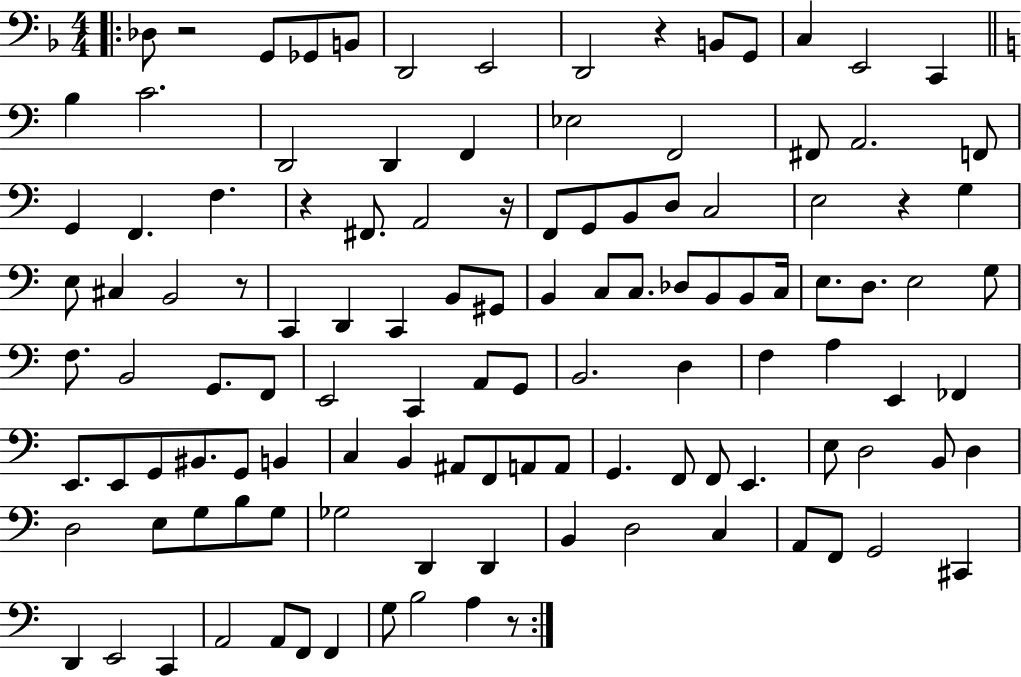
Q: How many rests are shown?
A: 7